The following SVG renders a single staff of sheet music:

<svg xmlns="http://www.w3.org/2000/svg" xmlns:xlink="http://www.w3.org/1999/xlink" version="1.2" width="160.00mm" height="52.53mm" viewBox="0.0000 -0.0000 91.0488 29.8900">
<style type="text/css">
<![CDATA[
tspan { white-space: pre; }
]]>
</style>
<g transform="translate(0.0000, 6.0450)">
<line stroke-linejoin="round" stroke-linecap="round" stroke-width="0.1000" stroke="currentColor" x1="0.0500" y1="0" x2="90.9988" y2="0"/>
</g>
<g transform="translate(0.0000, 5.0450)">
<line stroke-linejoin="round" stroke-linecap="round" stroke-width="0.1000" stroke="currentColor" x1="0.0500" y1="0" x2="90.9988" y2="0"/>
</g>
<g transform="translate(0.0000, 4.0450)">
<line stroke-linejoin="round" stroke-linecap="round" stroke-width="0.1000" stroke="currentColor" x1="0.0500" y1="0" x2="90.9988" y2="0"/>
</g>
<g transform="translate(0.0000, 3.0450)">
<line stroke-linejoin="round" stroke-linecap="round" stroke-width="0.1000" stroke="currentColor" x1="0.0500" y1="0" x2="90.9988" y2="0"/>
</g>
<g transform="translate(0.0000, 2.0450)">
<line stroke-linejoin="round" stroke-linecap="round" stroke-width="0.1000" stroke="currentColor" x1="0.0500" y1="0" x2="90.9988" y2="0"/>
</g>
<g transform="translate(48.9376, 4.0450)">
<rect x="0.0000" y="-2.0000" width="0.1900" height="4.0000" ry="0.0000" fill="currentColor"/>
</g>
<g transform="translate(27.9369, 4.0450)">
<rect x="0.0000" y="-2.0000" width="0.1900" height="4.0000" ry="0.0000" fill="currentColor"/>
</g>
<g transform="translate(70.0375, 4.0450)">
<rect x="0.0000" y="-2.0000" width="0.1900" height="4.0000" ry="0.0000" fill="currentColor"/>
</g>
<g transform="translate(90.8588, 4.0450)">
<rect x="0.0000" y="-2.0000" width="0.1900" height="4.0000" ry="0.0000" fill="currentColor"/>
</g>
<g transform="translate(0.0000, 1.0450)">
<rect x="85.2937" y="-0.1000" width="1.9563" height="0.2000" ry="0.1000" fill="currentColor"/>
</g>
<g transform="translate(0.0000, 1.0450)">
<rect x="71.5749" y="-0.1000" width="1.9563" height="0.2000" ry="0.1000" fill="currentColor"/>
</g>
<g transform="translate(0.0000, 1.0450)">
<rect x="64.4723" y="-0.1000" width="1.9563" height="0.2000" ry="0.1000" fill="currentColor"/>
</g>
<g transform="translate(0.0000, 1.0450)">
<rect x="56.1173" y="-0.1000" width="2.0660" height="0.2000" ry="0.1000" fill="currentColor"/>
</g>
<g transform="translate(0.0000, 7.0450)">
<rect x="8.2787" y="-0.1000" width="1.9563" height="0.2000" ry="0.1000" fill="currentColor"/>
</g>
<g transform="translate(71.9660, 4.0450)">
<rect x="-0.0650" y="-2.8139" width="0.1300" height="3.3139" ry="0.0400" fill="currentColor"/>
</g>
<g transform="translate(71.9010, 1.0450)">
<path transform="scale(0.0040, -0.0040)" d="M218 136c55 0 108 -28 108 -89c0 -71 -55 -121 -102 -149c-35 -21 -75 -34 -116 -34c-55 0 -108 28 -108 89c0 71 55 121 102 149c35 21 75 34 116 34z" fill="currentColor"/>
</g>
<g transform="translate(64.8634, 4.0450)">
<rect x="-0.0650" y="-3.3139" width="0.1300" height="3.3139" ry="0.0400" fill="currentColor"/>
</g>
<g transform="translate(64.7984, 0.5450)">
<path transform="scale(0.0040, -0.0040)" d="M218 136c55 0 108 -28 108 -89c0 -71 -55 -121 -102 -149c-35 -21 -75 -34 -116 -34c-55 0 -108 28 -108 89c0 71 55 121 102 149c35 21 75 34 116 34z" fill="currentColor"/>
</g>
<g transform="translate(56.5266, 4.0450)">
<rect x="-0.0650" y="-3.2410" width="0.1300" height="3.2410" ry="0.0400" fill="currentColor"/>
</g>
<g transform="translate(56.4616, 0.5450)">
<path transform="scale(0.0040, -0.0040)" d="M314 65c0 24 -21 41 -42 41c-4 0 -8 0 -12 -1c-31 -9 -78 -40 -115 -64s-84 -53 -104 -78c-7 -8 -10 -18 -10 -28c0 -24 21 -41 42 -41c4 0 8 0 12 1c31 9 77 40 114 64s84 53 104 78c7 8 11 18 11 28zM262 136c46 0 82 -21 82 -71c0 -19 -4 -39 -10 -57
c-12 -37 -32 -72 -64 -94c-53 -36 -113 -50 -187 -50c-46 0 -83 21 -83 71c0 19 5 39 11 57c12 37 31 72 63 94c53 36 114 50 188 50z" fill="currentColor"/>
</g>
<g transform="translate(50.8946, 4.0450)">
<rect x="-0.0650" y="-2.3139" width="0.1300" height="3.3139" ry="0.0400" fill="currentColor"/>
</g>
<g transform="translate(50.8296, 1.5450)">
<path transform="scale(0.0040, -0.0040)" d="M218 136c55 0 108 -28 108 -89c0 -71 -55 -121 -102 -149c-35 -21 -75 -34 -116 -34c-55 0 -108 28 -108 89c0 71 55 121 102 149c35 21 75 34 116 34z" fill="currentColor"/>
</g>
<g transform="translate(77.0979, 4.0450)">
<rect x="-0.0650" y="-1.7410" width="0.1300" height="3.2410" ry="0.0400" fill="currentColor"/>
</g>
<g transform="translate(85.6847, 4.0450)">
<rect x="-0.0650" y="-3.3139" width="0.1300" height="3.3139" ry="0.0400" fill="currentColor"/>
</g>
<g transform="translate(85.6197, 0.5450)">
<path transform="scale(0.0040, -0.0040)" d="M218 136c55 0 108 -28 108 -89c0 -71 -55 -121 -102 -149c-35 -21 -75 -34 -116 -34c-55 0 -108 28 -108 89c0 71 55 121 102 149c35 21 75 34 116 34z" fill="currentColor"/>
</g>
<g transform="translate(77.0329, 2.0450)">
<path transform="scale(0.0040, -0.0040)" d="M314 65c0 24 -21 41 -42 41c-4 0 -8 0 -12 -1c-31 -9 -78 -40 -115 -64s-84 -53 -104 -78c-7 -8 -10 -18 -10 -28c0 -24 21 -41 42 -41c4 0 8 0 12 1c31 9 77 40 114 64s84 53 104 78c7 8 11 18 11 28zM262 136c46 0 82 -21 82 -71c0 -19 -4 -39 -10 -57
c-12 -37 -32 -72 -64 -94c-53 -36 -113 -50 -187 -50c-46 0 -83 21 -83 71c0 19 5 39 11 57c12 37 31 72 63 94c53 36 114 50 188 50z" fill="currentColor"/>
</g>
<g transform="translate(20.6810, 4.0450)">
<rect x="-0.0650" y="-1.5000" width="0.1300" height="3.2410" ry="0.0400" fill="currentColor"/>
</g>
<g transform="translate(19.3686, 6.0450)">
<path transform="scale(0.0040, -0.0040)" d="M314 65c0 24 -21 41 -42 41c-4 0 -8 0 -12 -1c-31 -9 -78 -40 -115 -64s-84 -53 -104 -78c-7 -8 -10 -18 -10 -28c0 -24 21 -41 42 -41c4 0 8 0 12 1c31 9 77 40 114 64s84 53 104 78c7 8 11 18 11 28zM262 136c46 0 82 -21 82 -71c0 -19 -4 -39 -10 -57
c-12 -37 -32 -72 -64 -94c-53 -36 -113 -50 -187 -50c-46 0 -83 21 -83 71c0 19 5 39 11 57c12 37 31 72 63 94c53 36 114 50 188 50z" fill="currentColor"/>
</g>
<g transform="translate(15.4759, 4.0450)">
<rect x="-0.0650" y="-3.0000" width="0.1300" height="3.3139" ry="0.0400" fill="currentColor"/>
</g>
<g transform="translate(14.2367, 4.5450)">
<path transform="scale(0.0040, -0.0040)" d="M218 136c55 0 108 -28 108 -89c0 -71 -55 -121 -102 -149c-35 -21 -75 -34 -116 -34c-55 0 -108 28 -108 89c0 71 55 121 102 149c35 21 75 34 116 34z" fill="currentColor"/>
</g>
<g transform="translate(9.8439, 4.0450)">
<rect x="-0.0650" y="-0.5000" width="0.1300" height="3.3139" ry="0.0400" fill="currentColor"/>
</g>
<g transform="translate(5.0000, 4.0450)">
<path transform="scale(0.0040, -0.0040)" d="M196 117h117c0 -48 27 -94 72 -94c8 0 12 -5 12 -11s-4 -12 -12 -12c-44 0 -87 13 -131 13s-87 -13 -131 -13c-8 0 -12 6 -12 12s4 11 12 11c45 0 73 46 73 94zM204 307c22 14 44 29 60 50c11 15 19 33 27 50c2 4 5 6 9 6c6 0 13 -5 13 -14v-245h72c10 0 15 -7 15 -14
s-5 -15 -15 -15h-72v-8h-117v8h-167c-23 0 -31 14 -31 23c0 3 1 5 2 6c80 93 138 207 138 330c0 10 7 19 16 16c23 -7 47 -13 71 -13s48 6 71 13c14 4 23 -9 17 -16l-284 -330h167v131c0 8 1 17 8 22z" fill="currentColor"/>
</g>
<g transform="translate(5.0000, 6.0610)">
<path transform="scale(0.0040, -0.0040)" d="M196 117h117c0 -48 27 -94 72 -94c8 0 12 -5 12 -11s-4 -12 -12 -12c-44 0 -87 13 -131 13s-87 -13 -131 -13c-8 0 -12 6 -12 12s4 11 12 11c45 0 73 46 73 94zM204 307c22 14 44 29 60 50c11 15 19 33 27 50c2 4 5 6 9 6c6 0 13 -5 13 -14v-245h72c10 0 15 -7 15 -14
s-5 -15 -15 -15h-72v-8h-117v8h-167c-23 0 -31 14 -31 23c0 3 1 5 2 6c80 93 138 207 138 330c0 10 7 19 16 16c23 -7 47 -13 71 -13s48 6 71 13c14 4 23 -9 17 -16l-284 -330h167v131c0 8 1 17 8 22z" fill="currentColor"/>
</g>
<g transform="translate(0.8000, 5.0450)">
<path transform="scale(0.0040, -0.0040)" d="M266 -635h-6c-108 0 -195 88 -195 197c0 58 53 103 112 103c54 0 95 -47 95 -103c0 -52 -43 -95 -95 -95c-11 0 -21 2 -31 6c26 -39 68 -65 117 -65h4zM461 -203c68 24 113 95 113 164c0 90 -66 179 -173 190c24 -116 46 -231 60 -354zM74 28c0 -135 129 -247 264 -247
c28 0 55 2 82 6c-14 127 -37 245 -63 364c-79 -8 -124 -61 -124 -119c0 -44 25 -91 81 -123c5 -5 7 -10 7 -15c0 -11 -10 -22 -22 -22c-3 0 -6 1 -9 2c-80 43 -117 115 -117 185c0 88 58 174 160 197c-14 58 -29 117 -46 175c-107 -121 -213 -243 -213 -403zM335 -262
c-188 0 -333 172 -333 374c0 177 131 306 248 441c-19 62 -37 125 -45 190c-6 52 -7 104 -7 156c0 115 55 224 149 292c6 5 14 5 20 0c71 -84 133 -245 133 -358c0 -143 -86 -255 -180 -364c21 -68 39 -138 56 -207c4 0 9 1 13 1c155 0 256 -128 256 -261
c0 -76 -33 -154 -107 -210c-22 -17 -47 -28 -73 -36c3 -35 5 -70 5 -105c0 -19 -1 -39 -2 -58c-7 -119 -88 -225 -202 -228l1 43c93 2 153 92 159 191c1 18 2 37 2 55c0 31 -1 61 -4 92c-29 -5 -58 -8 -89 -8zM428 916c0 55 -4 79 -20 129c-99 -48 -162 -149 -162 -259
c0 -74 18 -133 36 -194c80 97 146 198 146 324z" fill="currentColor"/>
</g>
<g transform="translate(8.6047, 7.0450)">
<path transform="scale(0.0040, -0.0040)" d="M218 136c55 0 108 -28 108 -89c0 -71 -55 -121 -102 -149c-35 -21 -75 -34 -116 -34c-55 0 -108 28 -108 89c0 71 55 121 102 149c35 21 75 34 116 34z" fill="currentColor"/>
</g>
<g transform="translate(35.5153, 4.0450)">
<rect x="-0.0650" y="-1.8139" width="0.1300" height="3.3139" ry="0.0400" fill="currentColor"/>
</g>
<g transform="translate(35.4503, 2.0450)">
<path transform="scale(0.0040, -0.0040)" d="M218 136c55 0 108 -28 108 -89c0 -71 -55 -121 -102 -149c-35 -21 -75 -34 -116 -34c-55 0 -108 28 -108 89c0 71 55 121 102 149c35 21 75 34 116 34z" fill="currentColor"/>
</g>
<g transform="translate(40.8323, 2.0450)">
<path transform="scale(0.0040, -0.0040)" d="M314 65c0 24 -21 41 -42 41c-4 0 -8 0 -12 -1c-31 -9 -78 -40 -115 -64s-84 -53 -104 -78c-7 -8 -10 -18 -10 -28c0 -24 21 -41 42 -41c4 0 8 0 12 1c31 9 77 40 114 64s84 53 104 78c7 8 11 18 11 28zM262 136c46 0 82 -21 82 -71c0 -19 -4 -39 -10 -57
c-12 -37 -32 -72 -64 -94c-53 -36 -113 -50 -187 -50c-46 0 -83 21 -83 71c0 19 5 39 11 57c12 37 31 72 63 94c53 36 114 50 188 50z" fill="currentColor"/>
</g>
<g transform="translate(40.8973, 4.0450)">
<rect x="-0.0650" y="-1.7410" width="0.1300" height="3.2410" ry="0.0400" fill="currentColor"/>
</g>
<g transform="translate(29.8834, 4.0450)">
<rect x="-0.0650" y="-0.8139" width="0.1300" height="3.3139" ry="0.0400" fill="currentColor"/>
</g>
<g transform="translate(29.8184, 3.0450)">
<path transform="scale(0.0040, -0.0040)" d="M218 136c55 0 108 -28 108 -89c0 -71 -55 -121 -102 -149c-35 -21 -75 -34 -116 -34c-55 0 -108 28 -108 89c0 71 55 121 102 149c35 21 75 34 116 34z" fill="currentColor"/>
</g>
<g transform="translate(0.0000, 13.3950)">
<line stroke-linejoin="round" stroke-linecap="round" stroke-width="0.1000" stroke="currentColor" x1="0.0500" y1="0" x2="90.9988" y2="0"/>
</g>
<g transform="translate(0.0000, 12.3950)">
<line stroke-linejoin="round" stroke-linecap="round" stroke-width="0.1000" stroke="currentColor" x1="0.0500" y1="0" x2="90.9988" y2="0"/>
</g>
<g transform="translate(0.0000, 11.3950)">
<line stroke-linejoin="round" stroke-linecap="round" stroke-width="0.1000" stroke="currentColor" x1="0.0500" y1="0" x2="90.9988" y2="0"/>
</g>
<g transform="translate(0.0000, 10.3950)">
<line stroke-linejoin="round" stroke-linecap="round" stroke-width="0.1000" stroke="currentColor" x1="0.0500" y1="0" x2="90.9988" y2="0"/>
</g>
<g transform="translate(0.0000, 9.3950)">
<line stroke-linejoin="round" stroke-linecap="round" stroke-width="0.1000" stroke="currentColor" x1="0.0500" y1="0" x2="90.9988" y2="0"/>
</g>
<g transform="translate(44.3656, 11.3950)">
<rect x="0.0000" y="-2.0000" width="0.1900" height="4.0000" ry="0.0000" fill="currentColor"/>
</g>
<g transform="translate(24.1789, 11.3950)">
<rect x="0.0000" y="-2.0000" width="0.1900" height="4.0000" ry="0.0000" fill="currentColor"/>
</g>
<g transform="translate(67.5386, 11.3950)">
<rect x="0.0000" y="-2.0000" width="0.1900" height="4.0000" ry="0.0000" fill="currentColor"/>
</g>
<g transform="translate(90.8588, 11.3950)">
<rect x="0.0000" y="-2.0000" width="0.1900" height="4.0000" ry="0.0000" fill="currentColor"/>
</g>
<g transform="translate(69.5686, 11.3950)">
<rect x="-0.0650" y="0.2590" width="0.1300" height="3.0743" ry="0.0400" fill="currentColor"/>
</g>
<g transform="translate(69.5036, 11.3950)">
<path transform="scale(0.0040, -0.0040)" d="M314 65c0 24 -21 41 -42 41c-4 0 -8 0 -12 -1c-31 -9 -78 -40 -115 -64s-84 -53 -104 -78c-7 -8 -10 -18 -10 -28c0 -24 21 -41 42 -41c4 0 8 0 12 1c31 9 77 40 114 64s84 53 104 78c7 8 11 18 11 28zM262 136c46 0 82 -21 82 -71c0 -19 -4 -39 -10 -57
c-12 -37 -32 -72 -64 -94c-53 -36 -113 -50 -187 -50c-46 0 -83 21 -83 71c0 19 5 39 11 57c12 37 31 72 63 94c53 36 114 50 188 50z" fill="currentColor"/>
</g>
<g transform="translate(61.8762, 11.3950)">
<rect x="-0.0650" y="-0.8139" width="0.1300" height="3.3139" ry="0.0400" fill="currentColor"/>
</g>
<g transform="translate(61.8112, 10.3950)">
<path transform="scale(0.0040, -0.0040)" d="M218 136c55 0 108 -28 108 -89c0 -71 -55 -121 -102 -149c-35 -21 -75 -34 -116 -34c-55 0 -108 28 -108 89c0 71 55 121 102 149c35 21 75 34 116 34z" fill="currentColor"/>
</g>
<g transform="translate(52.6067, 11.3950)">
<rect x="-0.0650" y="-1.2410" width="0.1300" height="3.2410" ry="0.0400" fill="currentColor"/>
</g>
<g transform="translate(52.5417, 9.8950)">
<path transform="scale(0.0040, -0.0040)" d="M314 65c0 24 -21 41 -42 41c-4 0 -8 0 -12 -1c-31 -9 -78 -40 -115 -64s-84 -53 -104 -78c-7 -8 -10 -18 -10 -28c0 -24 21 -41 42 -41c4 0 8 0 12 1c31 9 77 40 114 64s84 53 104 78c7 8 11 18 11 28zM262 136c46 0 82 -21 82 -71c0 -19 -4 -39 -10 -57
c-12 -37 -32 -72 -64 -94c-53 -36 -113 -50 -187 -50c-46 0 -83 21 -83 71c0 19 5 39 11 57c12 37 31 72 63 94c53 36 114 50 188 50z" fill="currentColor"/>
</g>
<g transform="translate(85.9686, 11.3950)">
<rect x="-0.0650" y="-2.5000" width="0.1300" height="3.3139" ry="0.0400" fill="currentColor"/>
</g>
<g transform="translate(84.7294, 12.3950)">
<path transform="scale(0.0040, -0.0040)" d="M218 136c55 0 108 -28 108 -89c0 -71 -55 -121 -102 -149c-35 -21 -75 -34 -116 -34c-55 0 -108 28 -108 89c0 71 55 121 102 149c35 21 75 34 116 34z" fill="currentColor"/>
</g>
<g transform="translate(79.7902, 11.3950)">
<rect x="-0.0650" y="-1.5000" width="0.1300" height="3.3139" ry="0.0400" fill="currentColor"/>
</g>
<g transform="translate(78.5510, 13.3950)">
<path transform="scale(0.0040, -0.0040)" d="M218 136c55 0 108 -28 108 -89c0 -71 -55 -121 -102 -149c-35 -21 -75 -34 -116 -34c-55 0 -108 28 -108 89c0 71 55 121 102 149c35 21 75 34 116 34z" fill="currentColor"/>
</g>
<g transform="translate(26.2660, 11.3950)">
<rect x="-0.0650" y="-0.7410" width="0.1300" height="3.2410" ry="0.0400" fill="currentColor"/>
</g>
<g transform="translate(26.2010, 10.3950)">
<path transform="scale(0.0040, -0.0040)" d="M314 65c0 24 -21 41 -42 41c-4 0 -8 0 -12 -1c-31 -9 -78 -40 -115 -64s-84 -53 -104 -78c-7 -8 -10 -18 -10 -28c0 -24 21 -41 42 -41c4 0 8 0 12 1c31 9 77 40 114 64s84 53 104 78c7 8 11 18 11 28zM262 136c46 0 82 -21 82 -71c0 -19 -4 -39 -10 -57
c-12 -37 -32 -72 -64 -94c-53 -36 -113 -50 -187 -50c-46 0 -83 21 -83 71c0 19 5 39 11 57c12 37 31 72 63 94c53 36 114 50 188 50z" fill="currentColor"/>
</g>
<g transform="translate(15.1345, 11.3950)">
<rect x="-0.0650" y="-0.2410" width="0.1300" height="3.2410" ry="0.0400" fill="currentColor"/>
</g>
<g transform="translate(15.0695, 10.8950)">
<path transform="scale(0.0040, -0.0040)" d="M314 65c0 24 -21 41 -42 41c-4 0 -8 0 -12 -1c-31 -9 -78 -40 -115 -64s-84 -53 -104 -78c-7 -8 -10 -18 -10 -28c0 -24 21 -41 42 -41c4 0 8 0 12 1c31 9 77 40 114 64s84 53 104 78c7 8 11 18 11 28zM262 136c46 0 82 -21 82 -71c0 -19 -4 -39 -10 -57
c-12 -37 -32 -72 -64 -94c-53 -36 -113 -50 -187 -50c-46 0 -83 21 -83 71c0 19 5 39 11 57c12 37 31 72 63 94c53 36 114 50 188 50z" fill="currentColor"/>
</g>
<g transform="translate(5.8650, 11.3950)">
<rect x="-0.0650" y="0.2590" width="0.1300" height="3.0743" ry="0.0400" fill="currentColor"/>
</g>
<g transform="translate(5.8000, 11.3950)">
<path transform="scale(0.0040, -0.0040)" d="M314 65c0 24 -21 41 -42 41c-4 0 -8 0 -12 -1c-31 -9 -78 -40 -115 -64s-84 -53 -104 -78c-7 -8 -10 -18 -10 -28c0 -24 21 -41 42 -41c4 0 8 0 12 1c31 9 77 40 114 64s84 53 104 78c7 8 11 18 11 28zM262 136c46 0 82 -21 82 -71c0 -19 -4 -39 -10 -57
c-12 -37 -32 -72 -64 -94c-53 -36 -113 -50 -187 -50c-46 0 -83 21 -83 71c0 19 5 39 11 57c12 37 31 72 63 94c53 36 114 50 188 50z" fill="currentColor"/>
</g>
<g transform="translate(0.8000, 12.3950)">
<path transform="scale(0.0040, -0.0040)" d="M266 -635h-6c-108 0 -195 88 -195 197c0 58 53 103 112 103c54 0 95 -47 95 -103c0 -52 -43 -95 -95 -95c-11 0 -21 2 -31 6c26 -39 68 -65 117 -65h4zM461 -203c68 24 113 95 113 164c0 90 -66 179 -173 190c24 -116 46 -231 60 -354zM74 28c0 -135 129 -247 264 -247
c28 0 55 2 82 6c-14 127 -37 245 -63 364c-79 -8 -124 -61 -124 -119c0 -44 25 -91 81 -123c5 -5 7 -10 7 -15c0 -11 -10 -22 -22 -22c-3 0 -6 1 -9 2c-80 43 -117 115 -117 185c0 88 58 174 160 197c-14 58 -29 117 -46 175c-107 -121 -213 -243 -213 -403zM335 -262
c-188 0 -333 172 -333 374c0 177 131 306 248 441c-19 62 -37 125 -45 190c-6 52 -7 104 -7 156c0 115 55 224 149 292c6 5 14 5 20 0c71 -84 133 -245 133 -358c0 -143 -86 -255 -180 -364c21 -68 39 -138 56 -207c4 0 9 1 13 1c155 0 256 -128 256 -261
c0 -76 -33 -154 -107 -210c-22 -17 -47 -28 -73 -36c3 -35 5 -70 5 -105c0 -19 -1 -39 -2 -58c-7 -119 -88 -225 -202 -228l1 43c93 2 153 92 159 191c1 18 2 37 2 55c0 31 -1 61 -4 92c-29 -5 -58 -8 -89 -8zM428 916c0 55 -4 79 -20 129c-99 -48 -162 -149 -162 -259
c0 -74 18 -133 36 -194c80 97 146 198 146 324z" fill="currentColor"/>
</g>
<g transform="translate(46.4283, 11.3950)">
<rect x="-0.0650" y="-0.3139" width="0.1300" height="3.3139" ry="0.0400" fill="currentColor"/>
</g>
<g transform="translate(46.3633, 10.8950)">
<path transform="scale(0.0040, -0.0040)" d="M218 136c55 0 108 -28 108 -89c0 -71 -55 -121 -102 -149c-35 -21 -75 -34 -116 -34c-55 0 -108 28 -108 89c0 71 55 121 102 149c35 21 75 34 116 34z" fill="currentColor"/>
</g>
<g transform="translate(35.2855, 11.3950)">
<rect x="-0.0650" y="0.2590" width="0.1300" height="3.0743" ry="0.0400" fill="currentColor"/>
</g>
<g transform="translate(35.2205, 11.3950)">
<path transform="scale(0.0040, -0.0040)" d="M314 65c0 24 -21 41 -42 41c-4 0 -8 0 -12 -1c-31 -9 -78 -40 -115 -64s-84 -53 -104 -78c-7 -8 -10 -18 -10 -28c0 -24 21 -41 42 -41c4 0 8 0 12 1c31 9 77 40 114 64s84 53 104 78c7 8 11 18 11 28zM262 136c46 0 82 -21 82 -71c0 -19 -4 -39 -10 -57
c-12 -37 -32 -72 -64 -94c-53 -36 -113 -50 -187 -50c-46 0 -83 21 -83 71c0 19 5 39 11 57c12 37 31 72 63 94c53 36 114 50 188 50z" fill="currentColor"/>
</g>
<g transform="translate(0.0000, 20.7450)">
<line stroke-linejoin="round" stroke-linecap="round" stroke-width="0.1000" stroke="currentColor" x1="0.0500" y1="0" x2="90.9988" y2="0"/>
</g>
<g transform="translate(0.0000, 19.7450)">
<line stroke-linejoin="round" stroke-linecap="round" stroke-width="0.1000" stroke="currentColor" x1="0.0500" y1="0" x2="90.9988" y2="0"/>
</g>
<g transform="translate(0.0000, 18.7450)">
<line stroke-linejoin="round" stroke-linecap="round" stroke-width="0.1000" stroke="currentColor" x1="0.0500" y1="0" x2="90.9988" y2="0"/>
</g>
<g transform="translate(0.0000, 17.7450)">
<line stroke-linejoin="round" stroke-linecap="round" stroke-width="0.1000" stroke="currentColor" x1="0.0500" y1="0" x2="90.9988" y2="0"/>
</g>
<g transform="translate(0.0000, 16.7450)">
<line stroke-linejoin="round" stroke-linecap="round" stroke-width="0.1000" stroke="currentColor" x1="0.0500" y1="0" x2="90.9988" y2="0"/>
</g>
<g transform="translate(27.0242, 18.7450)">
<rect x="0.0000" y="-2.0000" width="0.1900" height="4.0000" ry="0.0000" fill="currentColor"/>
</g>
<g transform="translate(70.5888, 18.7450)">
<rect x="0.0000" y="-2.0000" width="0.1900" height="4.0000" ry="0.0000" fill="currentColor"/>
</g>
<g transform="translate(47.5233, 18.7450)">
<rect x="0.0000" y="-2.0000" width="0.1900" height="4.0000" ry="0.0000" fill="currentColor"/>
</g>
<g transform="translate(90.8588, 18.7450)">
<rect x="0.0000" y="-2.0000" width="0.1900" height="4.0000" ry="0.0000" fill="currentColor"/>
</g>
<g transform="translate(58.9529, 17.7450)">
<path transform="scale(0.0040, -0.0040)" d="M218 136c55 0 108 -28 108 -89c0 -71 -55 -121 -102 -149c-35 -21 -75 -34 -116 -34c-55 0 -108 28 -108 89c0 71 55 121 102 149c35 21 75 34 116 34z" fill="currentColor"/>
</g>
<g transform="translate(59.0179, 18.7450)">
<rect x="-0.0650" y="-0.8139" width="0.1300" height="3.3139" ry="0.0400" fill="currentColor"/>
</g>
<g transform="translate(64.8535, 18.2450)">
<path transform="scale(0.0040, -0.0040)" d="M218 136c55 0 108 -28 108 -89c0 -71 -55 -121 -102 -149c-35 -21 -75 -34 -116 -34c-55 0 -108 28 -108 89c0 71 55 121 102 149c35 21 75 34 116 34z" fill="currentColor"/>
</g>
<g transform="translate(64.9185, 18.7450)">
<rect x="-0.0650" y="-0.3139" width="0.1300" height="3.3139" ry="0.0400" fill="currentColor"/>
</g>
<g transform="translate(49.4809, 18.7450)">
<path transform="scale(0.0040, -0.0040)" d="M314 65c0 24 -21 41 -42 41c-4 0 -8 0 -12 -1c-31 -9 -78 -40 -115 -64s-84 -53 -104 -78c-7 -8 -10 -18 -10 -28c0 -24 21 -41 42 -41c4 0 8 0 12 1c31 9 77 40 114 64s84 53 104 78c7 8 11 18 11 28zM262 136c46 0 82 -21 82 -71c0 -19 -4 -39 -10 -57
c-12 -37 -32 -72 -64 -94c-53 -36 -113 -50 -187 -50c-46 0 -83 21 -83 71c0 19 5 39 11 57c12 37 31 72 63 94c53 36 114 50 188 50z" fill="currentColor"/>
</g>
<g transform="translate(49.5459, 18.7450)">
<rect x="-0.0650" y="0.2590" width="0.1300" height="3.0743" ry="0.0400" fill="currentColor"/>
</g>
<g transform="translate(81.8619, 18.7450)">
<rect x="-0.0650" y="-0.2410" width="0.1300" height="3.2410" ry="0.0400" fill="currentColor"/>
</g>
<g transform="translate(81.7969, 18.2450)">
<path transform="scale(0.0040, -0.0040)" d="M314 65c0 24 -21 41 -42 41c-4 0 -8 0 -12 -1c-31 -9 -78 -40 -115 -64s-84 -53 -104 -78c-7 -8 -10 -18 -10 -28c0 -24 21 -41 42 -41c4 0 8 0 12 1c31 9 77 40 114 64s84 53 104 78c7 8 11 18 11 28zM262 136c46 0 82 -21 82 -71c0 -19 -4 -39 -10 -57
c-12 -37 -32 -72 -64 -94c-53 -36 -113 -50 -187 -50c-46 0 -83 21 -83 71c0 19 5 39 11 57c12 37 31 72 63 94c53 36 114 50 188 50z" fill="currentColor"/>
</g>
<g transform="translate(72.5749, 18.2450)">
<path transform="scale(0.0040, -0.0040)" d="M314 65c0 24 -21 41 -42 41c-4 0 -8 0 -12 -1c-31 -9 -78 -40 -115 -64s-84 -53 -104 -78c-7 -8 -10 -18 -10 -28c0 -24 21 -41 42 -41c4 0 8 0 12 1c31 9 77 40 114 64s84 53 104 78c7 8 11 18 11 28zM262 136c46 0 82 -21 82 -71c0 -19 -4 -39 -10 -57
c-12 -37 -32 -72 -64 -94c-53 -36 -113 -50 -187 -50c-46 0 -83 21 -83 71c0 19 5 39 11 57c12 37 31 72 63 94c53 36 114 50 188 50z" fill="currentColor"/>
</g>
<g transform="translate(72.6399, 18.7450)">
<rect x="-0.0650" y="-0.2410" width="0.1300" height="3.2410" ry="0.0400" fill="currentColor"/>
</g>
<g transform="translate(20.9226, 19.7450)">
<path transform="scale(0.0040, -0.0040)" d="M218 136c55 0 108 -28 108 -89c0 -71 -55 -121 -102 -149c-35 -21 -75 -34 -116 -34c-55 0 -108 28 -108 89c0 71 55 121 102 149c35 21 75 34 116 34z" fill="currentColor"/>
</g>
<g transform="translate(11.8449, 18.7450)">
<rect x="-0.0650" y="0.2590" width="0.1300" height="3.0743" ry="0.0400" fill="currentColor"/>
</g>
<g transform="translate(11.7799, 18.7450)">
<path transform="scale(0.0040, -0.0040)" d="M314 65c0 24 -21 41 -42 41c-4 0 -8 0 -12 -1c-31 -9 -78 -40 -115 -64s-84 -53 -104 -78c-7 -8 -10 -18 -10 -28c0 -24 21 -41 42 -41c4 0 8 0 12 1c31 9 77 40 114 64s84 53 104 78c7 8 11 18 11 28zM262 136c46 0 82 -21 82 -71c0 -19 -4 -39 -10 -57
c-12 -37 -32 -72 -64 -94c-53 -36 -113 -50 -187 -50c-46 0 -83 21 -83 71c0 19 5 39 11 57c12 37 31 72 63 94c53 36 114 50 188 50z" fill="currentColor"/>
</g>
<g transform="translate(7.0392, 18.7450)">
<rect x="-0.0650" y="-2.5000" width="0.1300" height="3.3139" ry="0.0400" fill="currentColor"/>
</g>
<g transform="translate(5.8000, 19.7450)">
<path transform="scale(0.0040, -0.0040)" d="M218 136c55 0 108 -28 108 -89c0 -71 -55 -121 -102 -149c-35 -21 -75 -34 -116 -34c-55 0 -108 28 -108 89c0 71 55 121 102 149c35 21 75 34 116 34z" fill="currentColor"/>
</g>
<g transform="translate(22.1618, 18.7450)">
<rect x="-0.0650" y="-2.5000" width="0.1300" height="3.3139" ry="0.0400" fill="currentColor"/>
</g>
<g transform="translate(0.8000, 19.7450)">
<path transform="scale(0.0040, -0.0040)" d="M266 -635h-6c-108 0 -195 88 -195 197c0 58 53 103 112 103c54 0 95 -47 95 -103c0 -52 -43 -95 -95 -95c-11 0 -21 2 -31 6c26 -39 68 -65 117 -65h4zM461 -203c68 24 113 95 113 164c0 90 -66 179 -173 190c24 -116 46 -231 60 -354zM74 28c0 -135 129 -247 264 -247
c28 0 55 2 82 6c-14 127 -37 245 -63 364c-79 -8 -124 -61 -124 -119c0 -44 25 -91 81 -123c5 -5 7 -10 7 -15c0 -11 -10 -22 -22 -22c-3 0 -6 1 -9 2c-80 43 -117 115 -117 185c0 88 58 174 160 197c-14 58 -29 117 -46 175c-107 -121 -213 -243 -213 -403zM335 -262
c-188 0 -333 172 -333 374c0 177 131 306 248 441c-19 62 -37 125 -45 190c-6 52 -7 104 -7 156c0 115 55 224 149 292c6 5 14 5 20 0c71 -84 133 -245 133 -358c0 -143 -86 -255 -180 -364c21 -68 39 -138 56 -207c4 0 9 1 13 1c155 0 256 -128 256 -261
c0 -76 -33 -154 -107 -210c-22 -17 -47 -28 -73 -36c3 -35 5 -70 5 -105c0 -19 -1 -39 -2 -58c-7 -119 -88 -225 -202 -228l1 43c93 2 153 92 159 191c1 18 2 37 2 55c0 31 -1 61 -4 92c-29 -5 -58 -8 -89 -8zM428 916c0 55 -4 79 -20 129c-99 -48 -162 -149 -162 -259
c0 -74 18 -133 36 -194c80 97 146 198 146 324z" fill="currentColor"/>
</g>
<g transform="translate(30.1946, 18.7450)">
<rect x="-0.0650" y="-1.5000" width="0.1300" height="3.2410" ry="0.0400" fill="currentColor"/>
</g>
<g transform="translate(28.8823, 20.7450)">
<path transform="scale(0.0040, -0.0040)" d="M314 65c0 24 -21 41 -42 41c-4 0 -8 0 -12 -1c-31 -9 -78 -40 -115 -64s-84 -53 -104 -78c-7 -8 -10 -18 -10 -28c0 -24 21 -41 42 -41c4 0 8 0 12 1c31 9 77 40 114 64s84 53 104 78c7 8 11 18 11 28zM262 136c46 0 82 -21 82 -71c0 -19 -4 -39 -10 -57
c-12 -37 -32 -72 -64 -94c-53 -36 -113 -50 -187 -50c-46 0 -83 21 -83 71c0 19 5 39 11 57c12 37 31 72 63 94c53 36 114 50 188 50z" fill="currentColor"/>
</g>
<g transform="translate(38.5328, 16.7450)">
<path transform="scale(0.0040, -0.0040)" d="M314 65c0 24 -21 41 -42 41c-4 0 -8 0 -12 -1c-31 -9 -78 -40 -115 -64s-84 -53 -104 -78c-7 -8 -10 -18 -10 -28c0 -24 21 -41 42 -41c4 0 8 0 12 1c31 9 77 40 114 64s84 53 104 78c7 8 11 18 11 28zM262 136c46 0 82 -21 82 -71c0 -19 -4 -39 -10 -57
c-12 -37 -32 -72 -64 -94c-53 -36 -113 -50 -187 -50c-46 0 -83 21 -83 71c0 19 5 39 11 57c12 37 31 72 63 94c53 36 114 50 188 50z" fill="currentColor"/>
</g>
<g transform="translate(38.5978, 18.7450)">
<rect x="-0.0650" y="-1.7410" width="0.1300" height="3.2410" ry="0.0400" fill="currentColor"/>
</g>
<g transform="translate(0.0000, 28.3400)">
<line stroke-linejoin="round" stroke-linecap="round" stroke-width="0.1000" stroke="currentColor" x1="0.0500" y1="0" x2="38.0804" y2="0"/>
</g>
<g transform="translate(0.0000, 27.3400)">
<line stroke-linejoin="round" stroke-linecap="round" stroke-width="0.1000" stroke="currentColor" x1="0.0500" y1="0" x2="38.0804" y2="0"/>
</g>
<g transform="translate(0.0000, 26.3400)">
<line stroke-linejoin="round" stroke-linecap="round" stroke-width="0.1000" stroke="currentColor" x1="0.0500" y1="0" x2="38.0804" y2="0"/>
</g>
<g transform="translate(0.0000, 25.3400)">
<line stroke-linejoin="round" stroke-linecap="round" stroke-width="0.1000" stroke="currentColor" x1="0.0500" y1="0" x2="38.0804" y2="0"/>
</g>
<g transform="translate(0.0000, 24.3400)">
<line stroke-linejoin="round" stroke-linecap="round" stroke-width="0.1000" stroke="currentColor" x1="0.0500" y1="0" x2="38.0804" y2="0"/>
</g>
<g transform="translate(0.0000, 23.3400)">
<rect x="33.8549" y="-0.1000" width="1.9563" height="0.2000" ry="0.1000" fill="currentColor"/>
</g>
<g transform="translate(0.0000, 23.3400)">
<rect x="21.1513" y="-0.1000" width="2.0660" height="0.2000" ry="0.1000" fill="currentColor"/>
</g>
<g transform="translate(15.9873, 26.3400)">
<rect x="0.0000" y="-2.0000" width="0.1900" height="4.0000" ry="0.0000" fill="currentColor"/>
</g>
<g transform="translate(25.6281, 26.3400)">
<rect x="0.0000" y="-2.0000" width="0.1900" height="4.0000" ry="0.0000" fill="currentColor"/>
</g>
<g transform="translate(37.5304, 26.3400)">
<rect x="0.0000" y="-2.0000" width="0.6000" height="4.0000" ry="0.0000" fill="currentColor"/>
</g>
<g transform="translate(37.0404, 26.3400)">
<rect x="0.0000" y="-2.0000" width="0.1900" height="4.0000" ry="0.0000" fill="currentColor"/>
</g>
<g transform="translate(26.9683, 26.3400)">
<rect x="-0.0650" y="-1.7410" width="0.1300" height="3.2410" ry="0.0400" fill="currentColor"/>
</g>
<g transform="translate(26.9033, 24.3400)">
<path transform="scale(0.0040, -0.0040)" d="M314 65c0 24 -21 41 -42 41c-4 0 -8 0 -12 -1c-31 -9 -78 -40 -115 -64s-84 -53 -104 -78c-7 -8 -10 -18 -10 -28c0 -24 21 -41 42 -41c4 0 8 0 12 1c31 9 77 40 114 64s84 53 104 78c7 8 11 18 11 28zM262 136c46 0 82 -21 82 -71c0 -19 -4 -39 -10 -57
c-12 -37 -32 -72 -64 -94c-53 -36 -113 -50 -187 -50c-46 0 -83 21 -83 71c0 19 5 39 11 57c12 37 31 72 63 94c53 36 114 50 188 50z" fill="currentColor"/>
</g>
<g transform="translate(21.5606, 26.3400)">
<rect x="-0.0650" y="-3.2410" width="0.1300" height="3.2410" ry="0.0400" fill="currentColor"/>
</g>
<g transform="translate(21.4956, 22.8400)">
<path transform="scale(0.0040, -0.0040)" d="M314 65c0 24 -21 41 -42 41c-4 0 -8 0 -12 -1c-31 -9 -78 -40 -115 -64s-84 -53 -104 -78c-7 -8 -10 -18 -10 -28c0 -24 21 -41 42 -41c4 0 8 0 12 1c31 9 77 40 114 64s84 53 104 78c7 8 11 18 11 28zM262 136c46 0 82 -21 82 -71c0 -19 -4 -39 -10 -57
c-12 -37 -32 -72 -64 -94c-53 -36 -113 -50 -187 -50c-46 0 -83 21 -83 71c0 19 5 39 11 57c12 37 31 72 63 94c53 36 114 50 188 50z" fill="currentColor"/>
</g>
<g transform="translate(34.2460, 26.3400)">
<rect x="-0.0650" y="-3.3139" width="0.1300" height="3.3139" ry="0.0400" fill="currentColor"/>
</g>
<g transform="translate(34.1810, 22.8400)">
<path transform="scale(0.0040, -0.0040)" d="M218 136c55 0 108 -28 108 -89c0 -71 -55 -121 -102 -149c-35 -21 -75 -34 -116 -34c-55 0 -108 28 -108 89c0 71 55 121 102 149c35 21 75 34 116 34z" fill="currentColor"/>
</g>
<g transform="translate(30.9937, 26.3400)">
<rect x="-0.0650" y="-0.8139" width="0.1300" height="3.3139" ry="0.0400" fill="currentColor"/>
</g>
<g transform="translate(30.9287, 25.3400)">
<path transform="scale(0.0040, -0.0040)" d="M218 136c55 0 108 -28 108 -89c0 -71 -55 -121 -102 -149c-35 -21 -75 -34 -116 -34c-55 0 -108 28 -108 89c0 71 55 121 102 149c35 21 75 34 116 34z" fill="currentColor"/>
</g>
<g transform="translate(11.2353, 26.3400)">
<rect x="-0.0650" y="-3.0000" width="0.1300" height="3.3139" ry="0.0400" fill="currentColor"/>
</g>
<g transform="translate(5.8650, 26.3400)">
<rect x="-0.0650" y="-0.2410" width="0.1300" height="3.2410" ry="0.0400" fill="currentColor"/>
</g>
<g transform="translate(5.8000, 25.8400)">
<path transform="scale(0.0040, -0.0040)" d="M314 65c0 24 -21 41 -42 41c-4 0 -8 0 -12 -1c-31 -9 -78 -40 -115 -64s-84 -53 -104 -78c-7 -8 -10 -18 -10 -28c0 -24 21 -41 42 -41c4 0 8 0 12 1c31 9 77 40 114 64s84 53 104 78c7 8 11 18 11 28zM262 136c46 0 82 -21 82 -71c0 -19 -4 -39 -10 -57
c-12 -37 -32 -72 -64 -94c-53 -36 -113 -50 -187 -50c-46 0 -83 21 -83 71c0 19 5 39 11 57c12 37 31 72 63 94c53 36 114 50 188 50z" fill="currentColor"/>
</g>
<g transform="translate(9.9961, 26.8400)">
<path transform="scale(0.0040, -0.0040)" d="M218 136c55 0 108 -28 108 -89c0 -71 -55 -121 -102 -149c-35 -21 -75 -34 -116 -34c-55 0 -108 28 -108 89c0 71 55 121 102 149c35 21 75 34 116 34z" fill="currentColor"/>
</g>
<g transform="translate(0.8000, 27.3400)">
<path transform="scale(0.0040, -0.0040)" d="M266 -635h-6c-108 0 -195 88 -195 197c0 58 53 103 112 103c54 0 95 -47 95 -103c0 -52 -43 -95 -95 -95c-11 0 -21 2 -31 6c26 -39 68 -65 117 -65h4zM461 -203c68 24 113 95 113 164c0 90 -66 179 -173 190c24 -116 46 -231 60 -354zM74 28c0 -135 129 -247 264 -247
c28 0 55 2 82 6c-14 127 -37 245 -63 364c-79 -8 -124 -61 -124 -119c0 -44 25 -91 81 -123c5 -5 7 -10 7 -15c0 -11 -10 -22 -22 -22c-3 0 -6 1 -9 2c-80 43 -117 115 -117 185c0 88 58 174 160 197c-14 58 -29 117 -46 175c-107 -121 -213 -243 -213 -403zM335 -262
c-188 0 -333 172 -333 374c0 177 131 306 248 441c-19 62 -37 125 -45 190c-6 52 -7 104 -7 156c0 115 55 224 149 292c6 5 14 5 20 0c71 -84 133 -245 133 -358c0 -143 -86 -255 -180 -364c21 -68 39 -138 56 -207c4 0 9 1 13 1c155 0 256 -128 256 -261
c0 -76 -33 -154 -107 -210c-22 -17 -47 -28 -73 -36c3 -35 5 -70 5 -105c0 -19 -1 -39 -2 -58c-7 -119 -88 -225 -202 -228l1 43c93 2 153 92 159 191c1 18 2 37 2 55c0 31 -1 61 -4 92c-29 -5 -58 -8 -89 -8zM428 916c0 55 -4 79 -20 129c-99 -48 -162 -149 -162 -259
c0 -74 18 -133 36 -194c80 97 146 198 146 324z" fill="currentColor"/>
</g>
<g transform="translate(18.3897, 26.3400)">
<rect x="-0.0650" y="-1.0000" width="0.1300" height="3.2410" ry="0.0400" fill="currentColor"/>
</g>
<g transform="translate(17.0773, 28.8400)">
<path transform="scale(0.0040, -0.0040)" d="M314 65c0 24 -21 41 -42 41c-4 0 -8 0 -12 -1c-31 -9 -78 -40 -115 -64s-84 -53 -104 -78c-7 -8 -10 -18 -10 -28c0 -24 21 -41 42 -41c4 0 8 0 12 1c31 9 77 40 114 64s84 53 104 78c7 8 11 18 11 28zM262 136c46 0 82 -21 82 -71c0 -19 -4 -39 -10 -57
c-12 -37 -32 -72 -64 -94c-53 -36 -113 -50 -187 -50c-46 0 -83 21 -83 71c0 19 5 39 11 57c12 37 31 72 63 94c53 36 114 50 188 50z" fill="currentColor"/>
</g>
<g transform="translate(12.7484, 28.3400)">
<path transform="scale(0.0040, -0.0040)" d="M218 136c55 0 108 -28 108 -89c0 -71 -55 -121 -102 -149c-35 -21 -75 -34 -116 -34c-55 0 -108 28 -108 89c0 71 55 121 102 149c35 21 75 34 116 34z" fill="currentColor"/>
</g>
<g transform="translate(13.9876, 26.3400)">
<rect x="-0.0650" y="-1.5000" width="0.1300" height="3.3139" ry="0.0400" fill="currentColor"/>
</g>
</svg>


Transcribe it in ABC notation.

X:1
T:
M:4/4
L:1/8
K:C
C2 A2 E4 | d2 f2 f4 | g2 b4 b2 | a2 f4 b2 |
B4 c4 | d4 B4 | c2 e4 d2 | B4 E2 G2 |
G2 B4 G2 | E4 f4 | B4 d2 c2 | c4 c4 |
c4 A2 E2 | D4 b4 | f4 d2 b2 |]